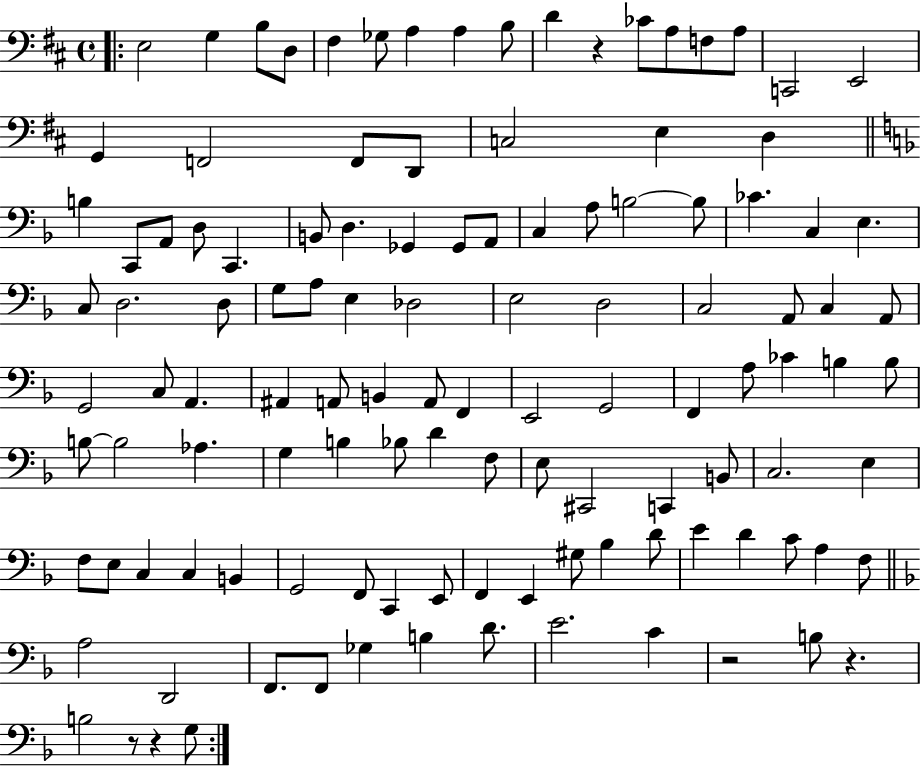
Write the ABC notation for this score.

X:1
T:
M:C
L:1/8
K:D clef=bass
|: E,4 G,2 B, D, | F,2 _G, A,2 A,2 B, | D2 z2 _C A, =F, A, | =C,,4 E,,4 |
G,,2 =F,,4 =F,, D,, | =C,4 E,2 D,2 ||
K:F clef=bass
=B,2 C,, A,, D, C,,3 | =B,, D,3 _G,,2 _G,, A,, | C,2 A, =B,4- =B, | _C3 =C,2 E,3 |
C, D,6 D, | G, A, E,2 _D,4 | E,4 D,4 | C,4 A,, C,2 A,, |
G,,4 C, A,,3 | ^A,,2 =A,, =B,,2 =A,, F,,2 | E,,4 G,,4 | F,,2 A, _C2 =B,2 =B, |
=B,- =B,4 _A,3 | G,2 =B,2 _B, D2 F, | E, ^C,,4 =C,,2 =B,, | C,6 E,2 |
F, E, C,2 C,2 =B,,2 | G,,4 F,, C,,2 E,, | F,,2 E,,2 ^G, B,2 D | E2 D2 C A,2 F, ||
K:F clef=bass
A,4 D,,4 | F,,3/2 F,, _G,2 =B,2 D3/2 | E6 C2 | z4 =B, z3 |
=B,4 z z2 G, :|